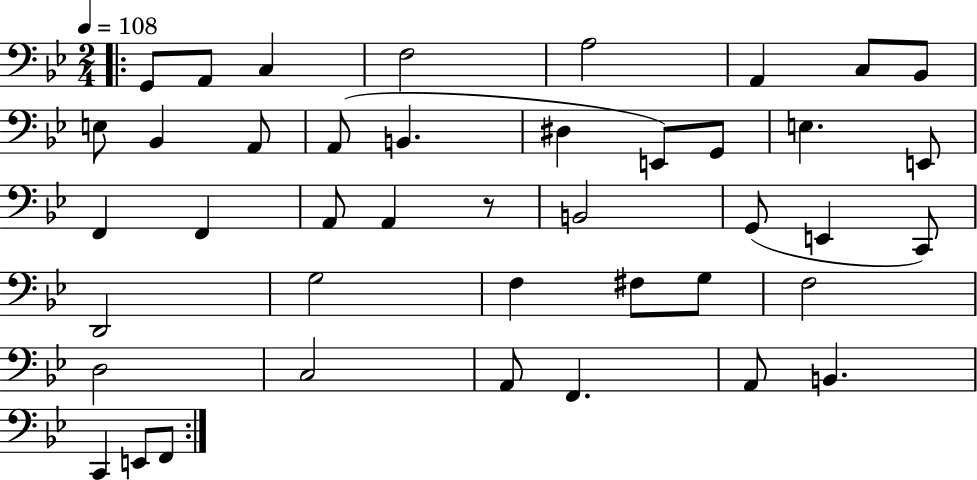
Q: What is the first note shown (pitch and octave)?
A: G2